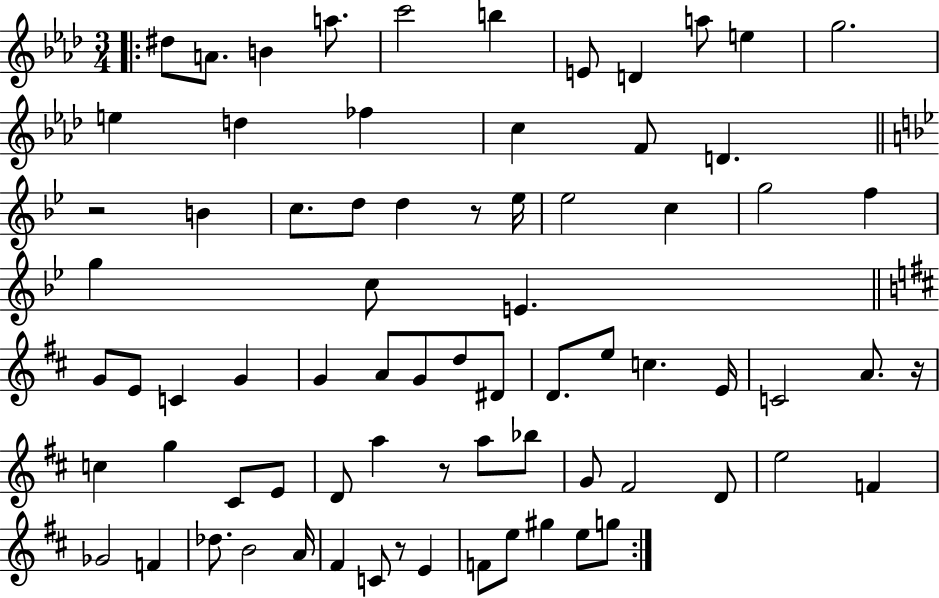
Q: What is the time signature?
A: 3/4